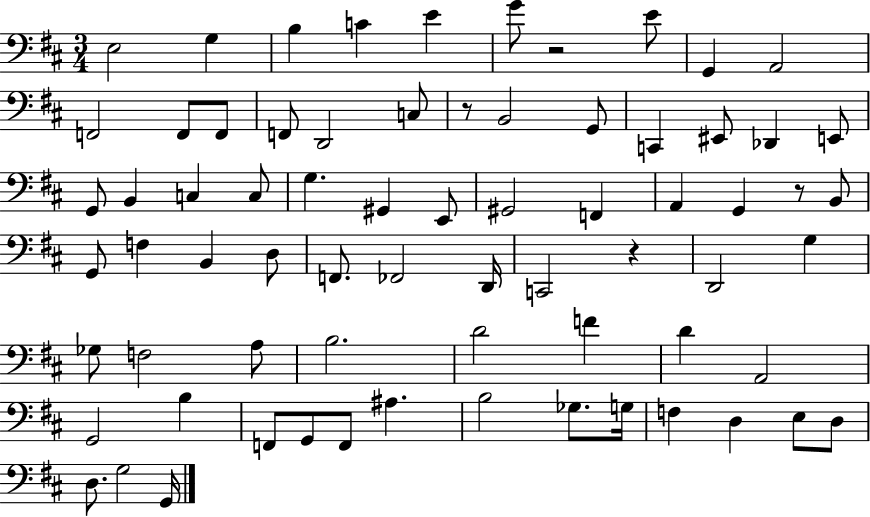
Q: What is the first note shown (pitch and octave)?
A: E3